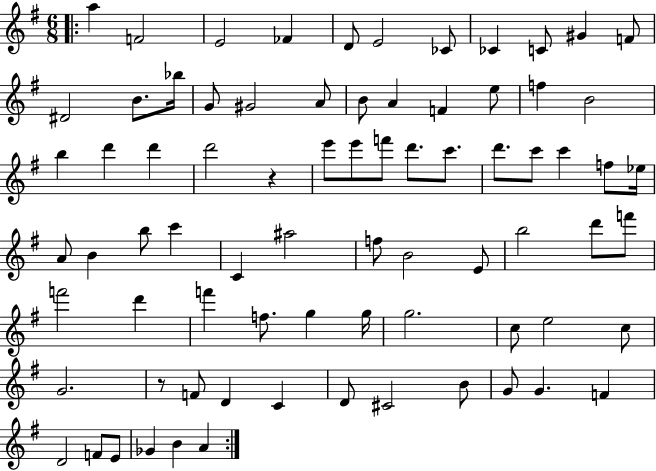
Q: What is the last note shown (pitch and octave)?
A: A4